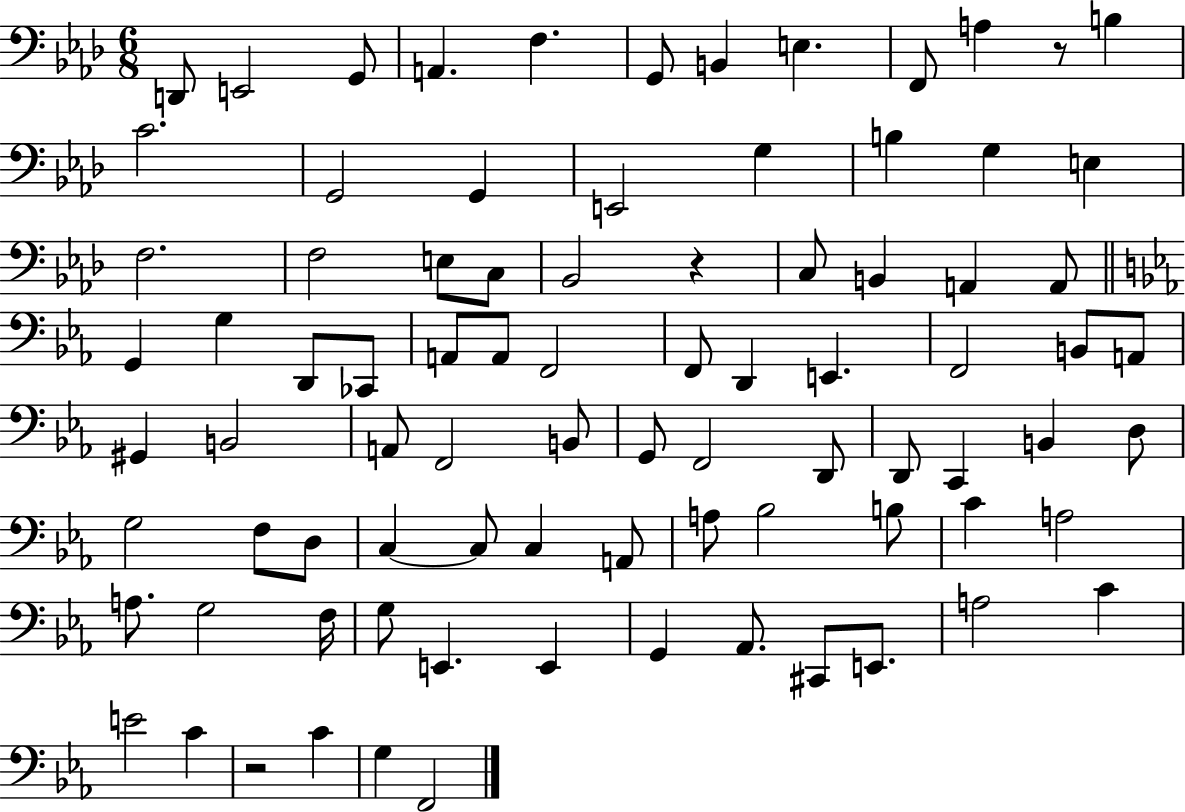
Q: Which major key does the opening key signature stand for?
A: Ab major